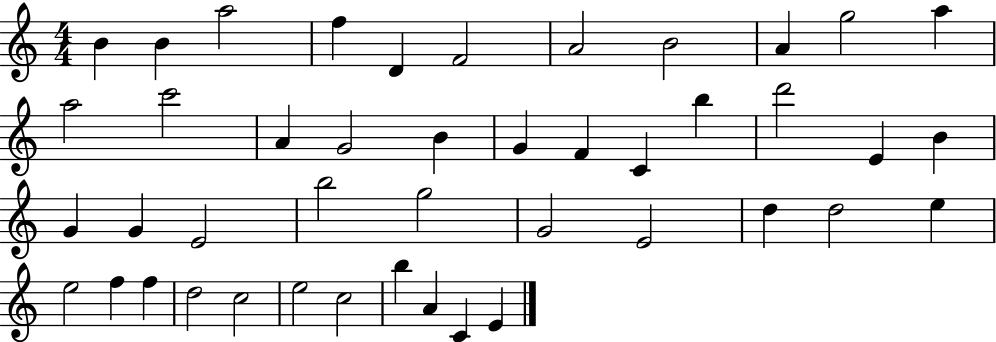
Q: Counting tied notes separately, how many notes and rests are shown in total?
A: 44